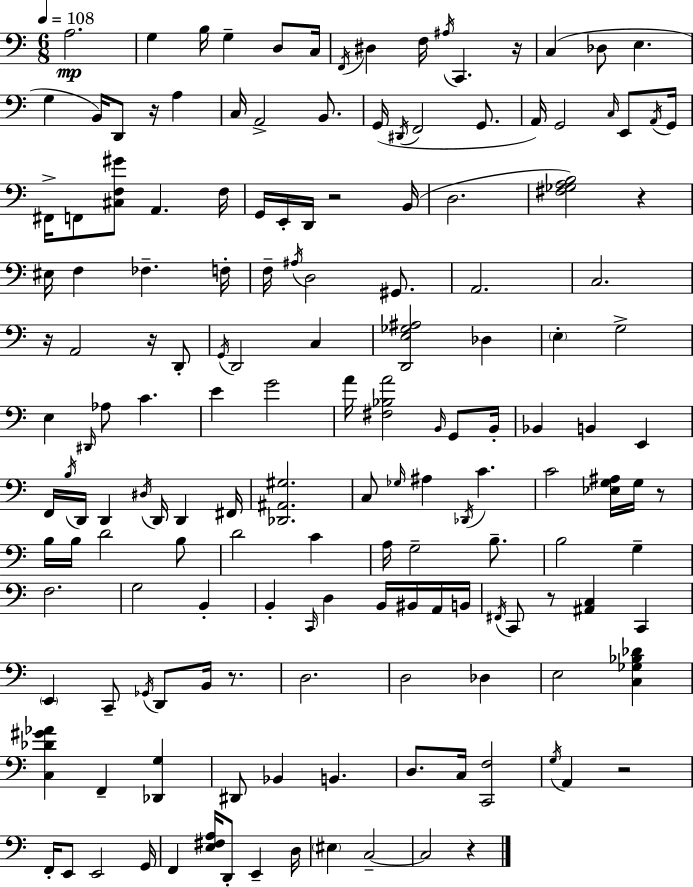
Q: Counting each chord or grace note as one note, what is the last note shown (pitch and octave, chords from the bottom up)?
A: C3